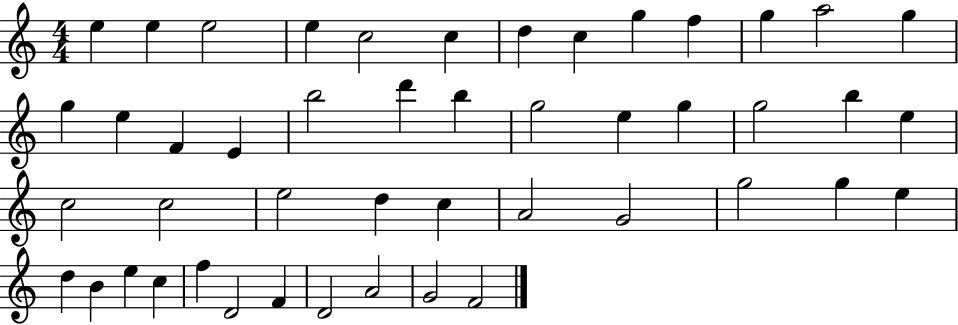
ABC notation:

X:1
T:
M:4/4
L:1/8
K:C
e2 e2 e4 | e2 c4 c2 | d2 c2 g2 f2 | g2 a4 g2 |
g2 e2 F2 E2 | b4 d'2 b2 | g4 e2 g2 | g4 b2 e2 |
c4 c4 | e4 d2 c2 | A4 G4 | g4 g2 e2 |
d2 B2 e2 c2 | f2 D4 F2 | D4 A4 | G4 F4 |]